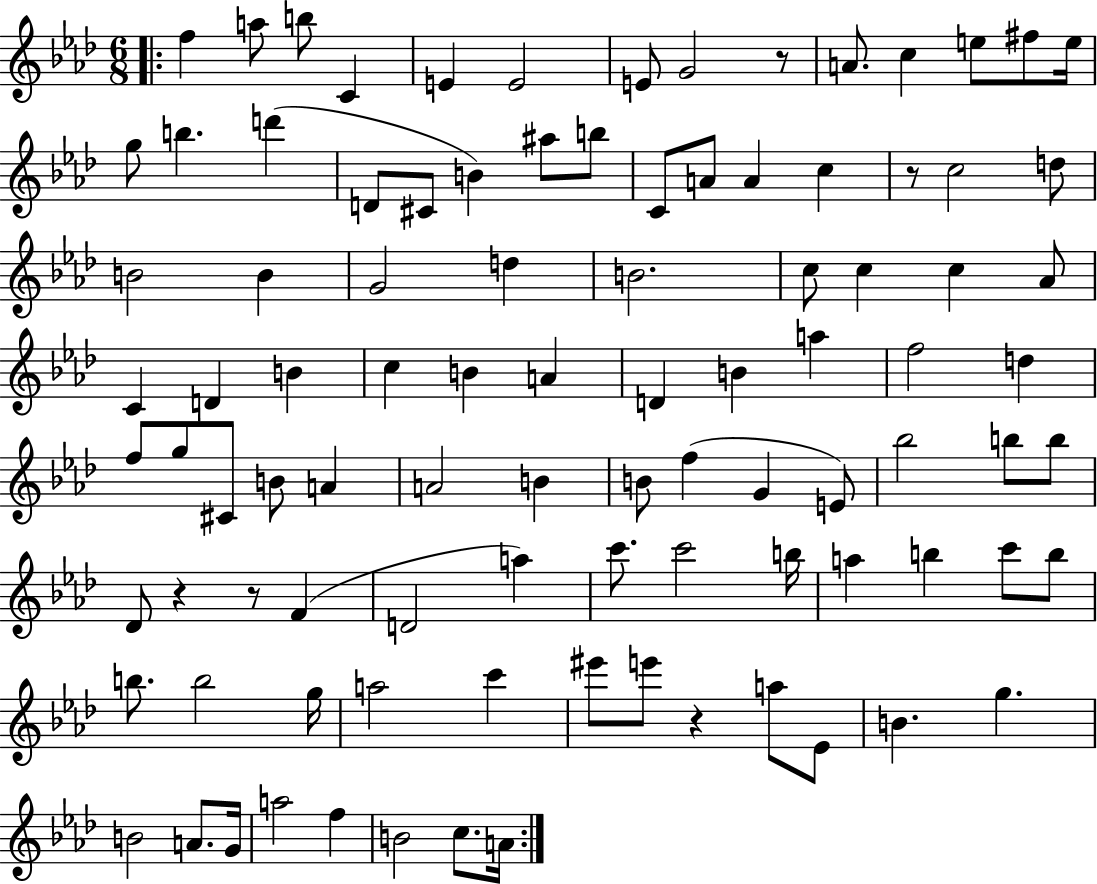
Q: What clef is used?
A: treble